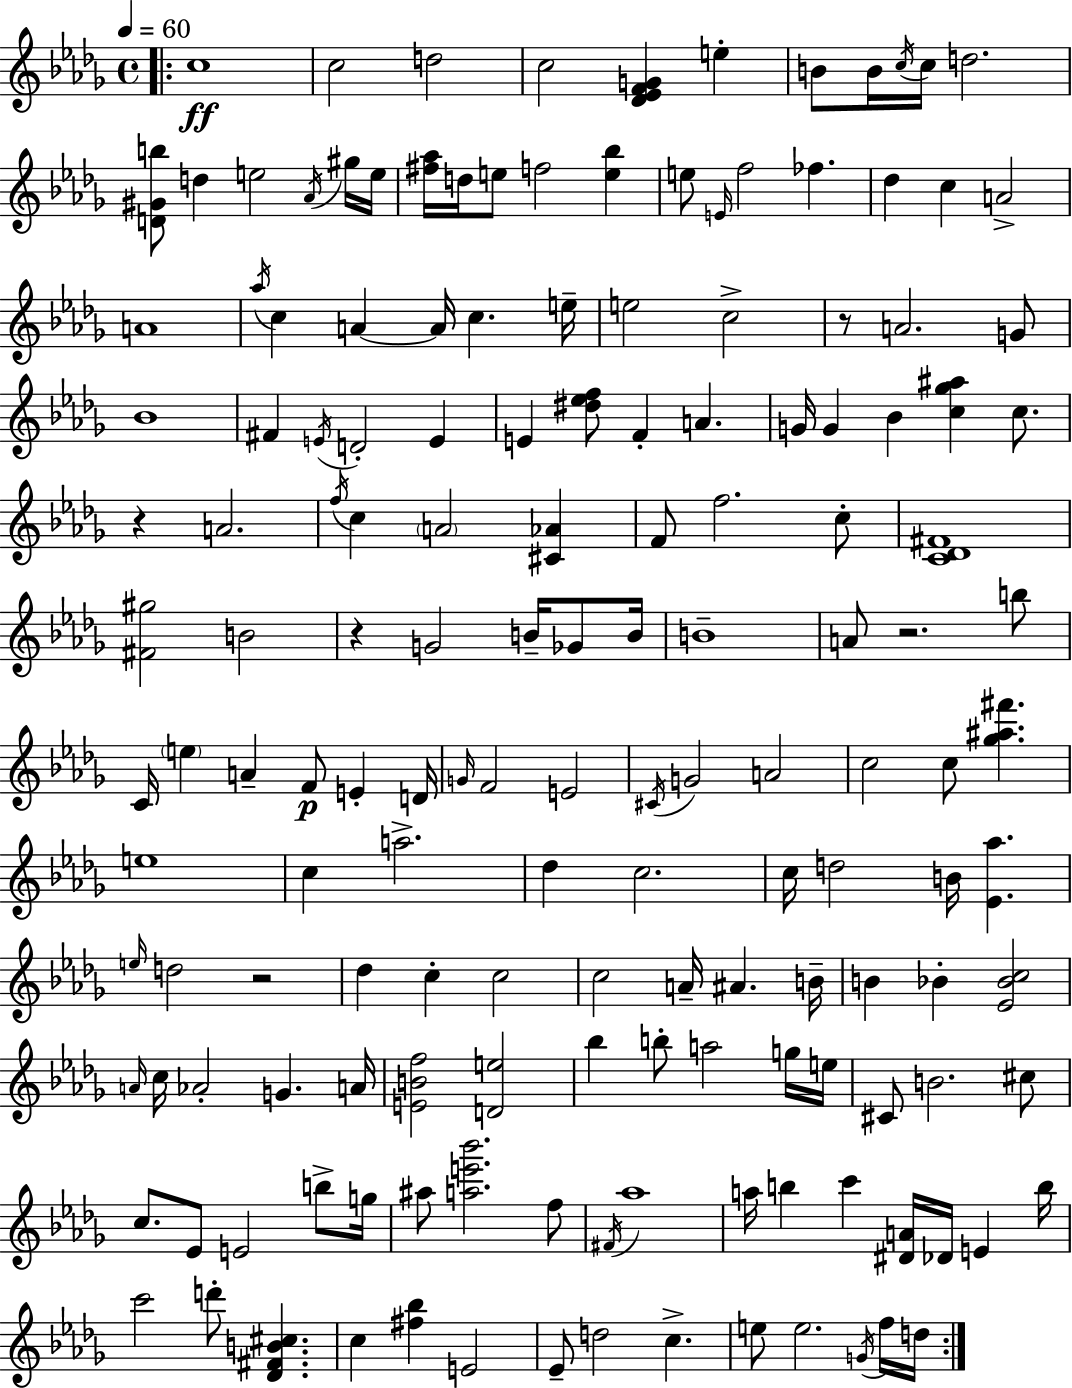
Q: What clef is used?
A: treble